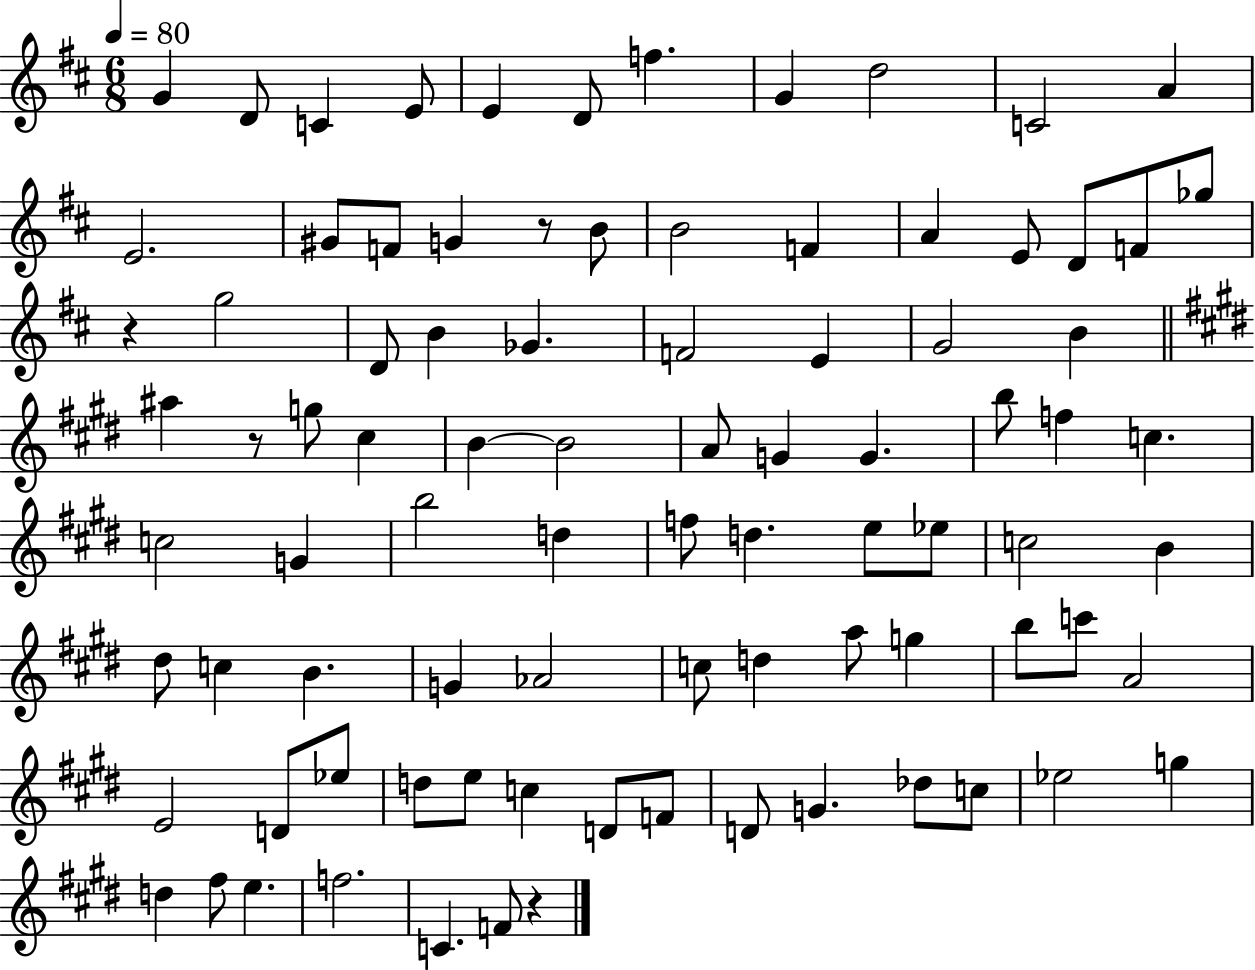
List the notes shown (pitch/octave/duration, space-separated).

G4/q D4/e C4/q E4/e E4/q D4/e F5/q. G4/q D5/h C4/h A4/q E4/h. G#4/e F4/e G4/q R/e B4/e B4/h F4/q A4/q E4/e D4/e F4/e Gb5/e R/q G5/h D4/e B4/q Gb4/q. F4/h E4/q G4/h B4/q A#5/q R/e G5/e C#5/q B4/q B4/h A4/e G4/q G4/q. B5/e F5/q C5/q. C5/h G4/q B5/h D5/q F5/e D5/q. E5/e Eb5/e C5/h B4/q D#5/e C5/q B4/q. G4/q Ab4/h C5/e D5/q A5/e G5/q B5/e C6/e A4/h E4/h D4/e Eb5/e D5/e E5/e C5/q D4/e F4/e D4/e G4/q. Db5/e C5/e Eb5/h G5/q D5/q F#5/e E5/q. F5/h. C4/q. F4/e R/q